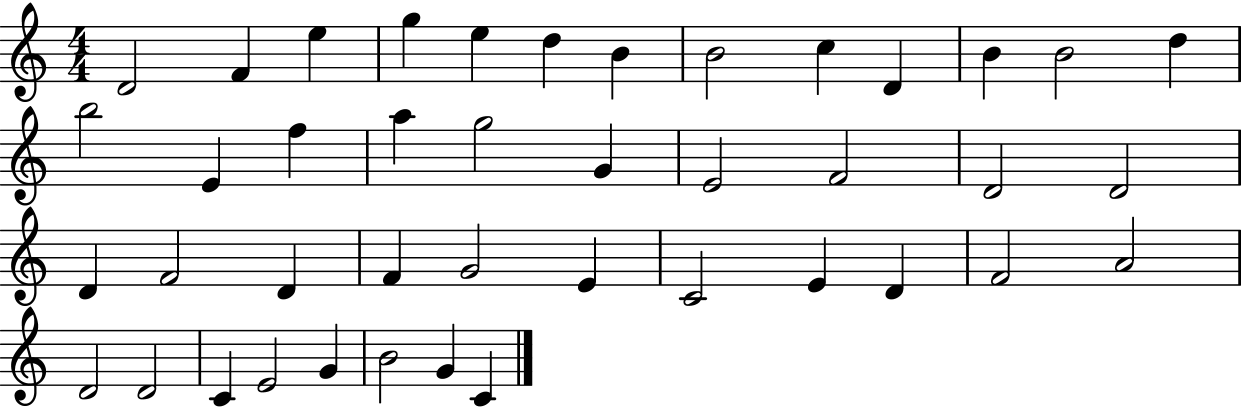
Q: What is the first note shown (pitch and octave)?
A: D4